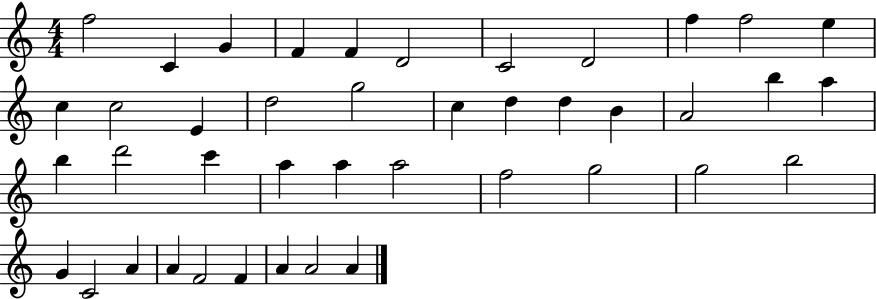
F5/h C4/q G4/q F4/q F4/q D4/h C4/h D4/h F5/q F5/h E5/q C5/q C5/h E4/q D5/h G5/h C5/q D5/q D5/q B4/q A4/h B5/q A5/q B5/q D6/h C6/q A5/q A5/q A5/h F5/h G5/h G5/h B5/h G4/q C4/h A4/q A4/q F4/h F4/q A4/q A4/h A4/q